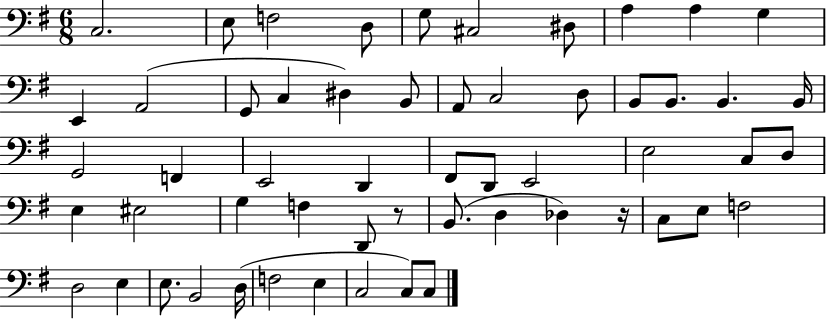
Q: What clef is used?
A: bass